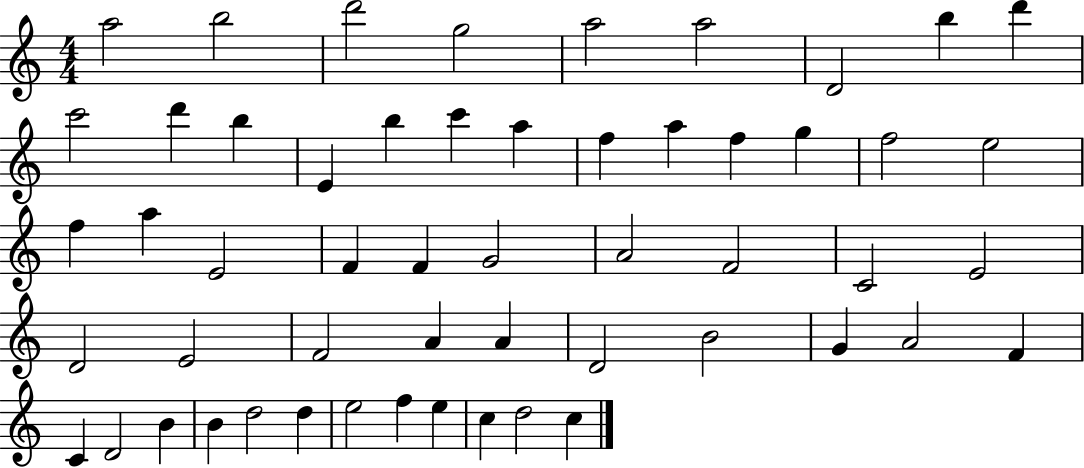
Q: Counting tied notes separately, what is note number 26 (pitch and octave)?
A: F4